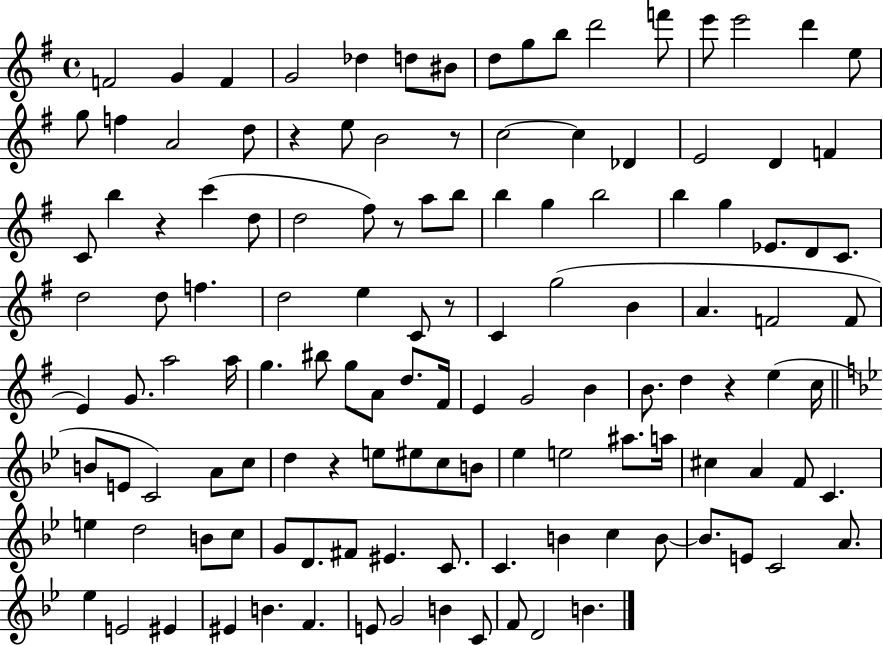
F4/h G4/q F4/q G4/h Db5/q D5/e B#4/e D5/e G5/e B5/e D6/h F6/e E6/e E6/h D6/q E5/e G5/e F5/q A4/h D5/e R/q E5/e B4/h R/e C5/h C5/q Db4/q E4/h D4/q F4/q C4/e B5/q R/q C6/q D5/e D5/h F#5/e R/e A5/e B5/e B5/q G5/q B5/h B5/q G5/q Eb4/e. D4/e C4/e. D5/h D5/e F5/q. D5/h E5/q C4/e R/e C4/q G5/h B4/q A4/q. F4/h F4/e E4/q G4/e. A5/h A5/s G5/q. B#5/e G5/e A4/e D5/e. F#4/s E4/q G4/h B4/q B4/e. D5/q R/q E5/q C5/s B4/e E4/e C4/h A4/e C5/e D5/q R/q E5/e E#5/e C5/e B4/e Eb5/q E5/h A#5/e. A5/s C#5/q A4/q F4/e C4/q. E5/q D5/h B4/e C5/e G4/e D4/e. F#4/e E#4/q. C4/e. C4/q. B4/q C5/q B4/e B4/e. E4/e C4/h A4/e. Eb5/q E4/h E#4/q E#4/q B4/q. F4/q. E4/e G4/h B4/q C4/e F4/e D4/h B4/q.